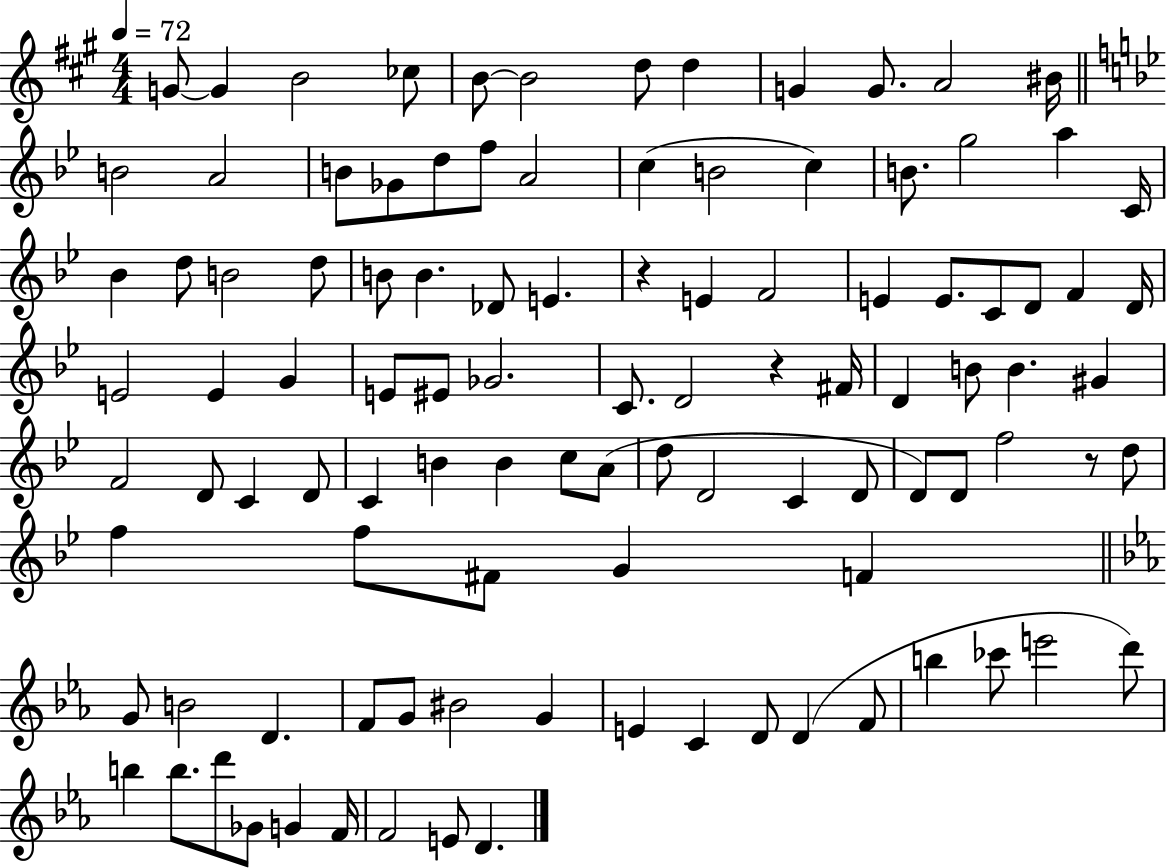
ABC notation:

X:1
T:
M:4/4
L:1/8
Q:1/4=72
K:A
=G- =G2 B4 _c | B- B4 d d2 | =G2 =G3/2 A4 ^B/2 ||
K:Bb
=B4 A4 | =B _G d f A4 | (c2 =B4 c2) | =B3/2 g4 a2 C/2 |
B2 d =B4 d | =B =B3 _D =E3 | z2 =E2 F4 | =E2 =E3/2 C D F2 D/2 |
=E4 =E2 G2 | =E ^E _G6 | C3/2 D4 z2 ^F/2 | D2 =B =B3 ^G2 |
F4 D C2 D | C2 =B2 =B2 c (A | d D4 C2 D | D) D f4 z d |
f2 f ^F G2 =F2 ||
K:Eb
G =B4 D3 | F G ^B4 G2 | =E2 C2 D (D2 F | =b2 _c' =e'4 d') |
=b2 =b3/2 d' _G =G2 F/2 | F4 =E D3 |]